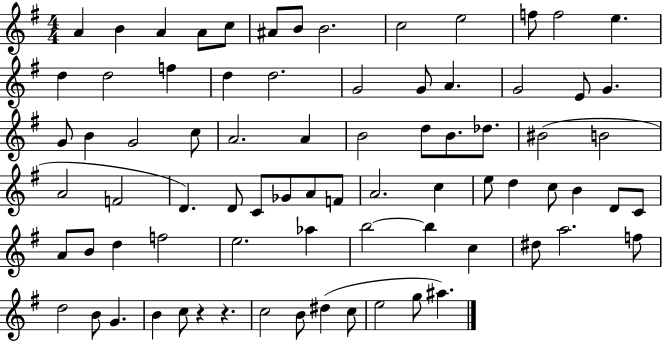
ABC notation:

X:1
T:
M:4/4
L:1/8
K:G
A2 B2 A2 A c | ^A B B6 | c4 e4 | =f =f4 e3 |
d2 d4 =f2 | d2 d6 | G4 G A3 | G4 E G3 |
G B2 G4 c | A6 A2 | B4 d B3/2 _d3/2 | (^B4 =B4 |
A4 =F4 | D3) D C _G A =F | A6 c2 | e d2 c B2 D C |
A B d2 =f4 | e6 _a2 | b4- b2 c2 | ^d a6 =f |
d4 B G3 | B2 c z2 z3 | c4 B (^d2 c | e4 g ^a3) |]